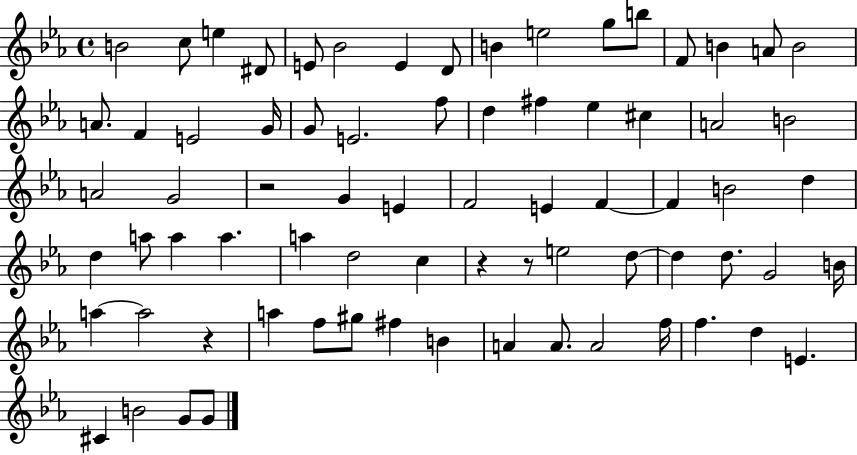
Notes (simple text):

B4/h C5/e E5/q D#4/e E4/e Bb4/h E4/q D4/e B4/q E5/h G5/e B5/e F4/e B4/q A4/e B4/h A4/e. F4/q E4/h G4/s G4/e E4/h. F5/e D5/q F#5/q Eb5/q C#5/q A4/h B4/h A4/h G4/h R/h G4/q E4/q F4/h E4/q F4/q F4/q B4/h D5/q D5/q A5/e A5/q A5/q. A5/q D5/h C5/q R/q R/e E5/h D5/e D5/q D5/e. G4/h B4/s A5/q A5/h R/q A5/q F5/e G#5/e F#5/q B4/q A4/q A4/e. A4/h F5/s F5/q. D5/q E4/q. C#4/q B4/h G4/e G4/e